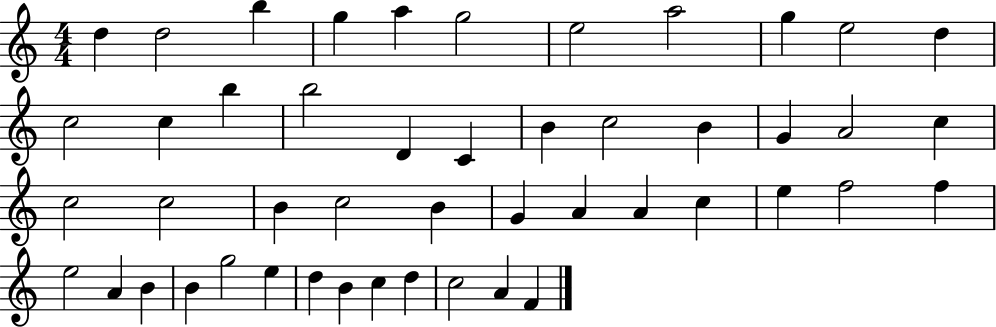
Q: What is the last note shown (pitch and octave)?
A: F4